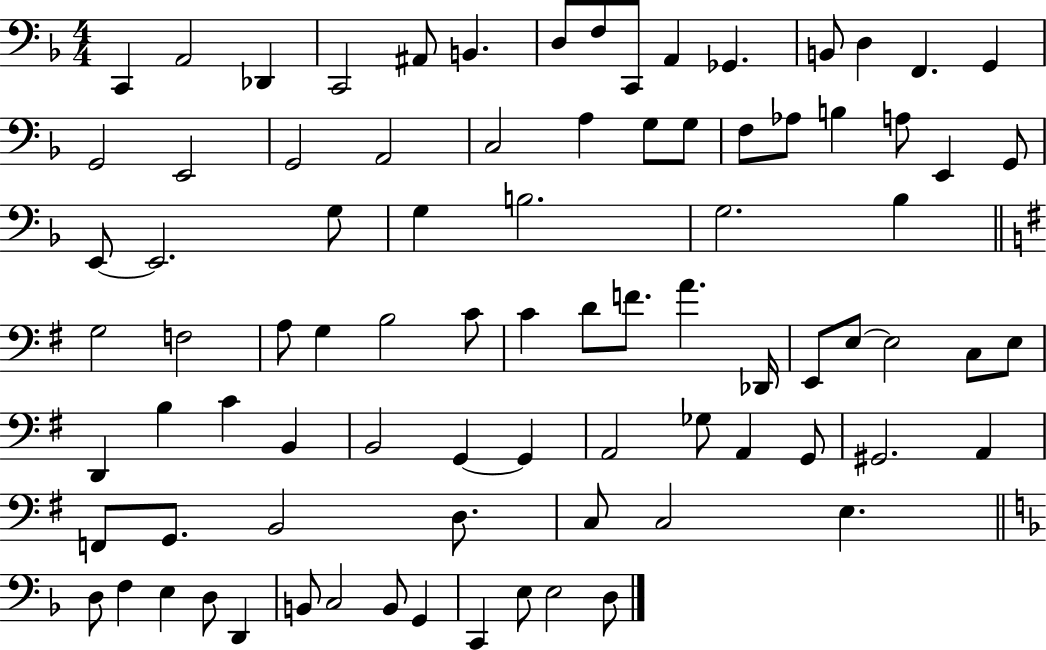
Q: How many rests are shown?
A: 0